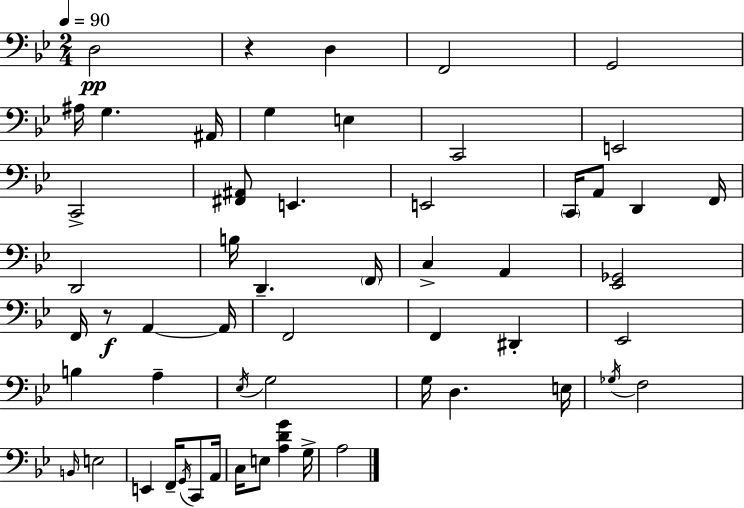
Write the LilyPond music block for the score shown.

{
  \clef bass
  \numericTimeSignature
  \time 2/4
  \key bes \major
  \tempo 4 = 90
  d2\pp | r4 d4 | f,2 | g,2 | \break ais16 g4. ais,16 | g4 e4 | c,2 | e,2 | \break c,2-> | <fis, ais,>8 e,4. | e,2 | \parenthesize c,16 a,8 d,4 f,16 | \break d,2 | b16 d,4.-- \parenthesize f,16 | c4-> a,4 | <ees, ges,>2 | \break f,16 r8\f a,4~ a,16 | f,2 | f,4 dis,4-. | ees,2 | \break b4 a4-- | \acciaccatura { ees16 } g2 | g16 d4. e16 | \acciaccatura { ges16 } f2 | \break \grace { b,16 } e2 | e,4 f,16-- \acciaccatura { g,16 } c,8 a,16 | c16 e8 <a d' g'>4 g16-> | a2 | \break \bar "|."
}